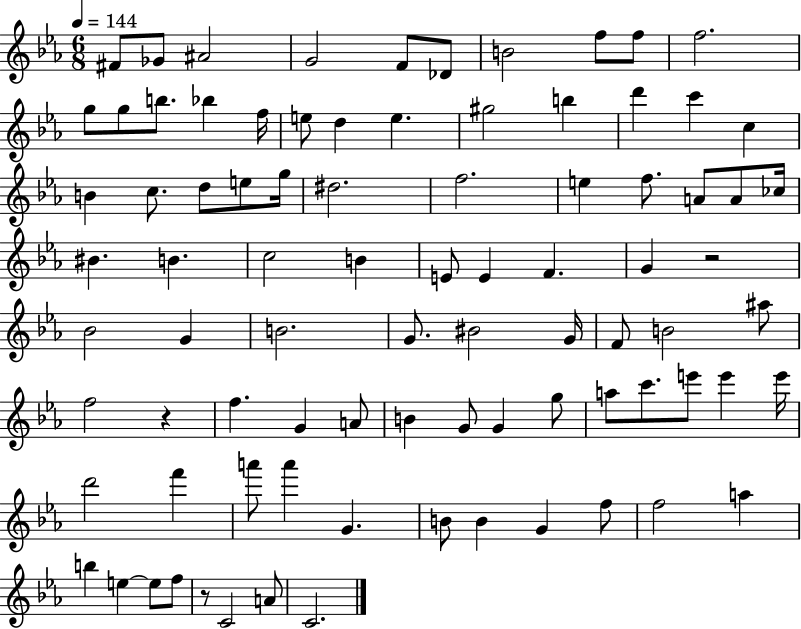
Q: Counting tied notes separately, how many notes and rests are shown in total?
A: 86